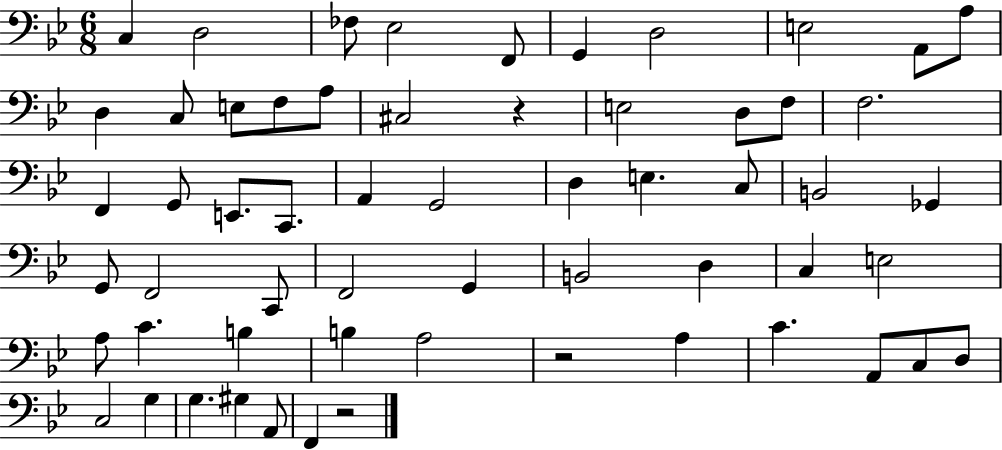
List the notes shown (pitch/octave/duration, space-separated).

C3/q D3/h Fb3/e Eb3/h F2/e G2/q D3/h E3/h A2/e A3/e D3/q C3/e E3/e F3/e A3/e C#3/h R/q E3/h D3/e F3/e F3/h. F2/q G2/e E2/e. C2/e. A2/q G2/h D3/q E3/q. C3/e B2/h Gb2/q G2/e F2/h C2/e F2/h G2/q B2/h D3/q C3/q E3/h A3/e C4/q. B3/q B3/q A3/h R/h A3/q C4/q. A2/e C3/e D3/e C3/h G3/q G3/q. G#3/q A2/e F2/q R/h